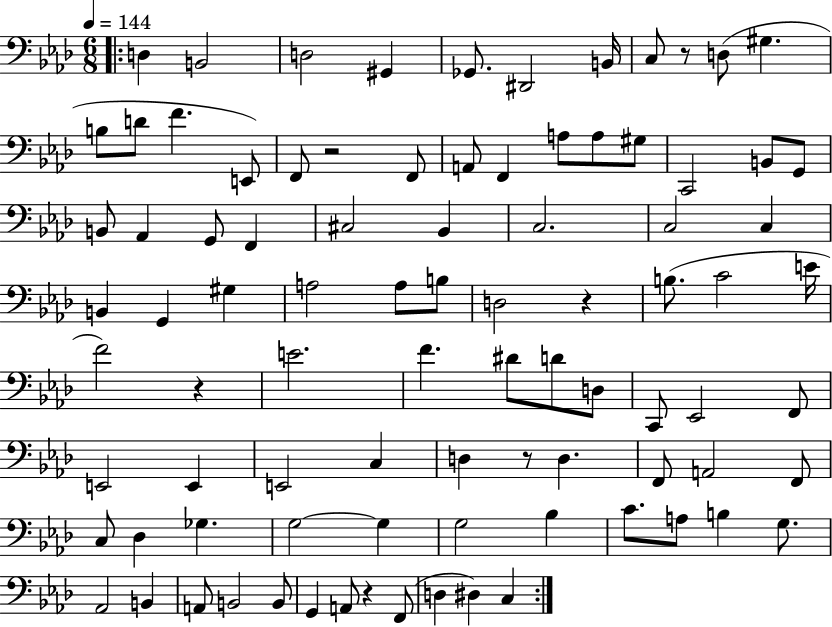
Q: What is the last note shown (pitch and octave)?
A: C3